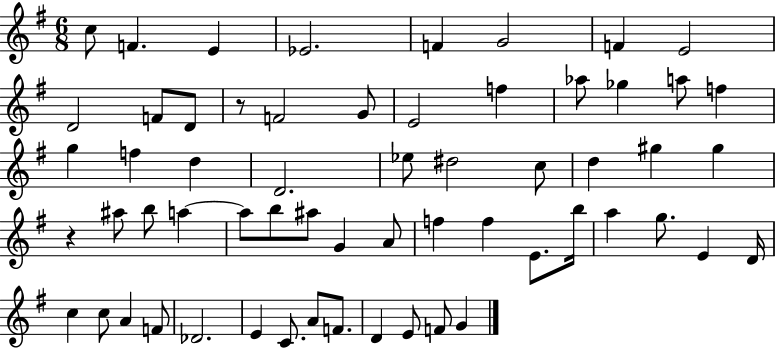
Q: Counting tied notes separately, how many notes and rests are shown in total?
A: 60